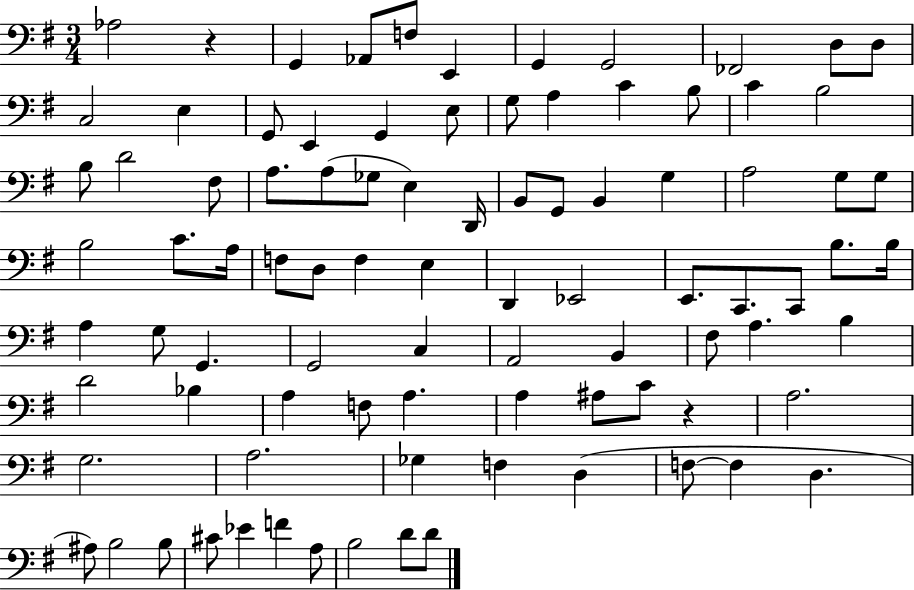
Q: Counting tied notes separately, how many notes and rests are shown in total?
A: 90